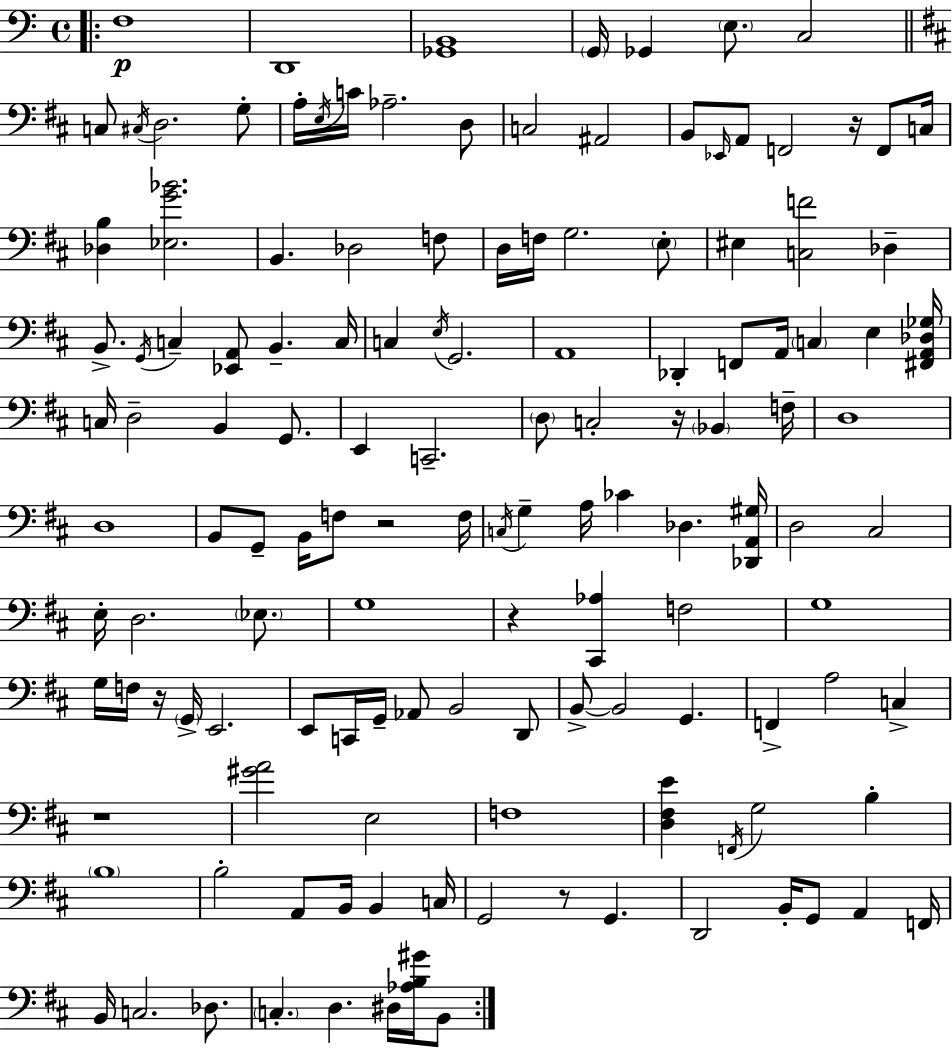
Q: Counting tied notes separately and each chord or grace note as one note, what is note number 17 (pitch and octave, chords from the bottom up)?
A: C3